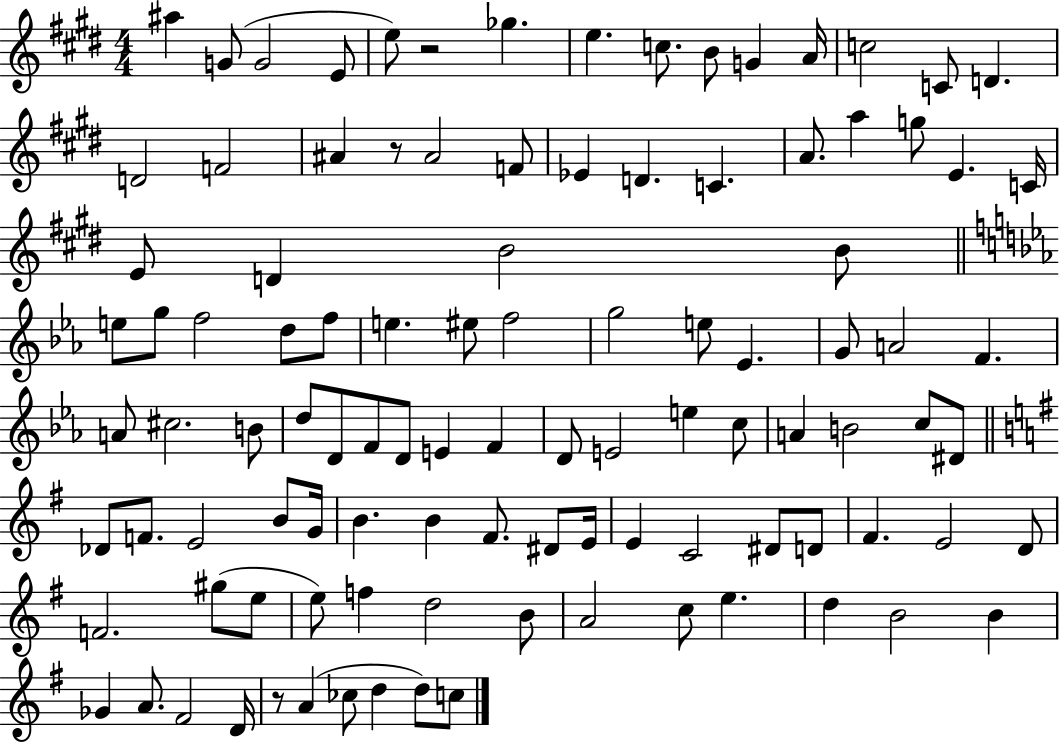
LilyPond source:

{
  \clef treble
  \numericTimeSignature
  \time 4/4
  \key e \major
  ais''4 g'8( g'2 e'8 | e''8) r2 ges''4. | e''4. c''8. b'8 g'4 a'16 | c''2 c'8 d'4. | \break d'2 f'2 | ais'4 r8 ais'2 f'8 | ees'4 d'4. c'4. | a'8. a''4 g''8 e'4. c'16 | \break e'8 d'4 b'2 b'8 | \bar "||" \break \key ees \major e''8 g''8 f''2 d''8 f''8 | e''4. eis''8 f''2 | g''2 e''8 ees'4. | g'8 a'2 f'4. | \break a'8 cis''2. b'8 | d''8 d'8 f'8 d'8 e'4 f'4 | d'8 e'2 e''4 c''8 | a'4 b'2 c''8 dis'8 | \break \bar "||" \break \key g \major des'8 f'8. e'2 b'8 g'16 | b'4. b'4 fis'8. dis'8 e'16 | e'4 c'2 dis'8 d'8 | fis'4. e'2 d'8 | \break f'2. gis''8( e''8 | e''8) f''4 d''2 b'8 | a'2 c''8 e''4. | d''4 b'2 b'4 | \break ges'4 a'8. fis'2 d'16 | r8 a'4( ces''8 d''4 d''8) c''8 | \bar "|."
}